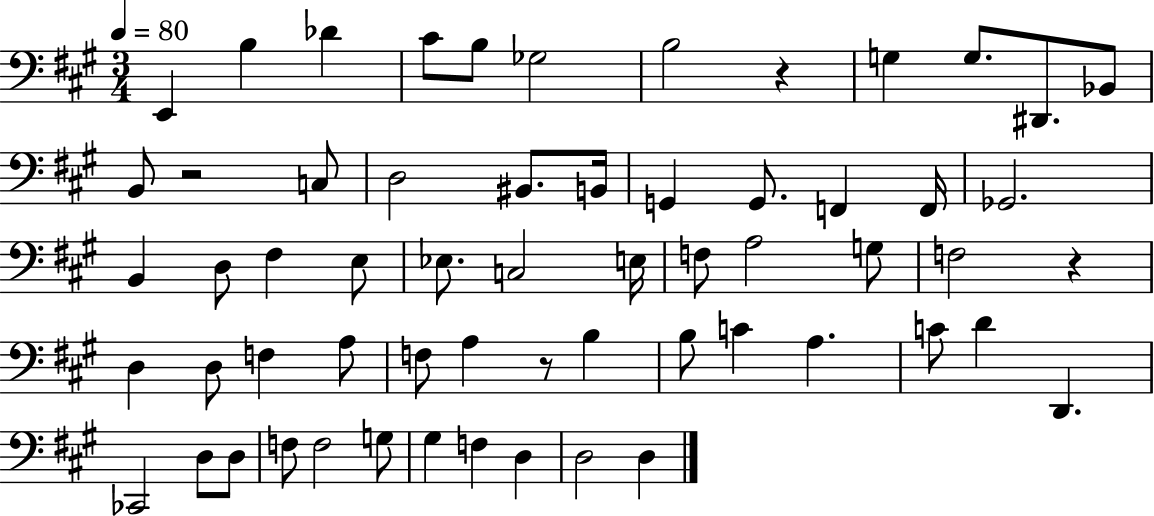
{
  \clef bass
  \numericTimeSignature
  \time 3/4
  \key a \major
  \tempo 4 = 80
  e,4 b4 des'4 | cis'8 b8 ges2 | b2 r4 | g4 g8. dis,8. bes,8 | \break b,8 r2 c8 | d2 bis,8. b,16 | g,4 g,8. f,4 f,16 | ges,2. | \break b,4 d8 fis4 e8 | ees8. c2 e16 | f8 a2 g8 | f2 r4 | \break d4 d8 f4 a8 | f8 a4 r8 b4 | b8 c'4 a4. | c'8 d'4 d,4. | \break ces,2 d8 d8 | f8 f2 g8 | gis4 f4 d4 | d2 d4 | \break \bar "|."
}